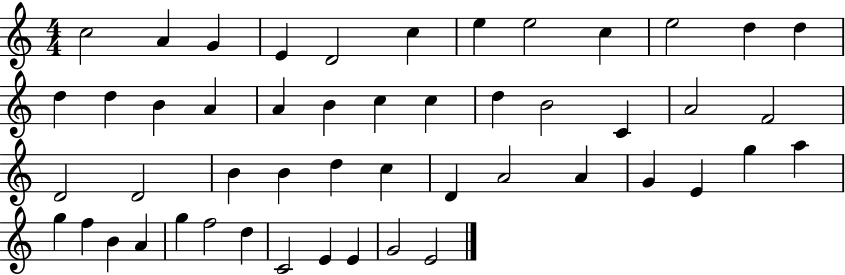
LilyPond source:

{
  \clef treble
  \numericTimeSignature
  \time 4/4
  \key c \major
  c''2 a'4 g'4 | e'4 d'2 c''4 | e''4 e''2 c''4 | e''2 d''4 d''4 | \break d''4 d''4 b'4 a'4 | a'4 b'4 c''4 c''4 | d''4 b'2 c'4 | a'2 f'2 | \break d'2 d'2 | b'4 b'4 d''4 c''4 | d'4 a'2 a'4 | g'4 e'4 g''4 a''4 | \break g''4 f''4 b'4 a'4 | g''4 f''2 d''4 | c'2 e'4 e'4 | g'2 e'2 | \break \bar "|."
}